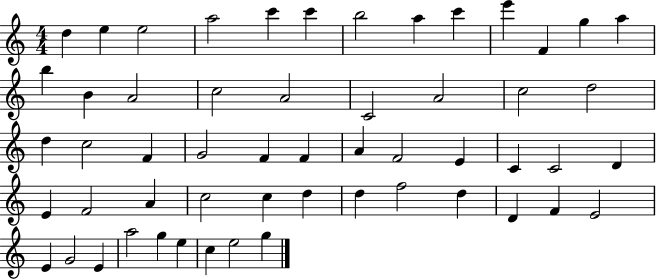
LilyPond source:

{
  \clef treble
  \numericTimeSignature
  \time 4/4
  \key c \major
  d''4 e''4 e''2 | a''2 c'''4 c'''4 | b''2 a''4 c'''4 | e'''4 f'4 g''4 a''4 | \break b''4 b'4 a'2 | c''2 a'2 | c'2 a'2 | c''2 d''2 | \break d''4 c''2 f'4 | g'2 f'4 f'4 | a'4 f'2 e'4 | c'4 c'2 d'4 | \break e'4 f'2 a'4 | c''2 c''4 d''4 | d''4 f''2 d''4 | d'4 f'4 e'2 | \break e'4 g'2 e'4 | a''2 g''4 e''4 | c''4 e''2 g''4 | \bar "|."
}